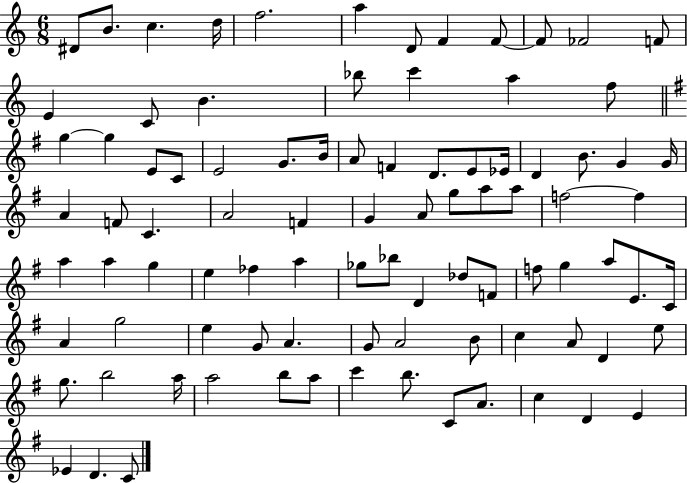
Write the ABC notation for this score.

X:1
T:
M:6/8
L:1/8
K:C
^D B3/2 c3 =d/2 | f6 | a2 D F2 F- | F _F4 =F |
E2 C B3 | _b c'2 a2 f ||
K:Em
g2- g2 E C | E4 G3/2 B/2 | A =F2 D3/2 E _E/2 | D2 B3/2 G2 G/2 |
A2 =F C3 | A4 =F2 | G2 A g a a | =f4- =f2 |
a2 a2 g2 | e2 _f2 a2 | _g _b D2 _d =F | =f g2 a E3/2 C/2 |
A2 g4 | e2 G A3 | G A4 B | c2 A D2 e |
g3/2 b4 a/2 | a4 b a | c'2 b3/2 C A3/2 | c2 D2 E2 |
_E2 D3 C |]